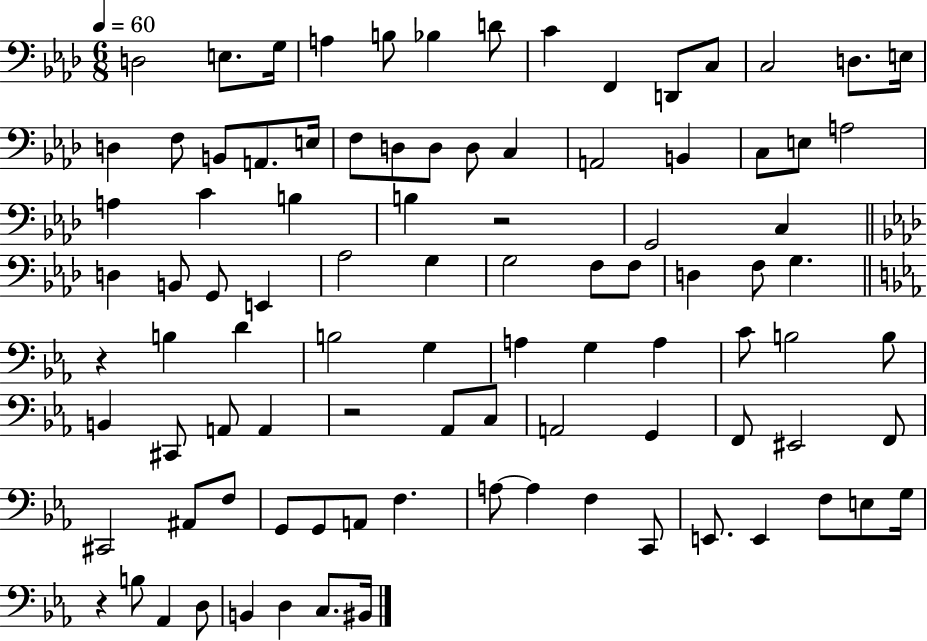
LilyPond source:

{
  \clef bass
  \numericTimeSignature
  \time 6/8
  \key aes \major
  \tempo 4 = 60
  d2 e8. g16 | a4 b8 bes4 d'8 | c'4 f,4 d,8 c8 | c2 d8. e16 | \break d4 f8 b,8 a,8. e16 | f8 d8 d8 d8 c4 | a,2 b,4 | c8 e8 a2 | \break a4 c'4 b4 | b4 r2 | g,2 c4 | \bar "||" \break \key f \minor d4 b,8 g,8 e,4 | aes2 g4 | g2 f8 f8 | d4 f8 g4. | \break \bar "||" \break \key c \minor r4 b4 d'4 | b2 g4 | a4 g4 a4 | c'8 b2 b8 | \break b,4 cis,8 a,8 a,4 | r2 aes,8 c8 | a,2 g,4 | f,8 eis,2 f,8 | \break cis,2 ais,8 f8 | g,8 g,8 a,8 f4. | a8~ a4 f4 c,8 | e,8. e,4 f8 e8 g16 | \break r4 b8 aes,4 d8 | b,4 d4 c8. bis,16 | \bar "|."
}